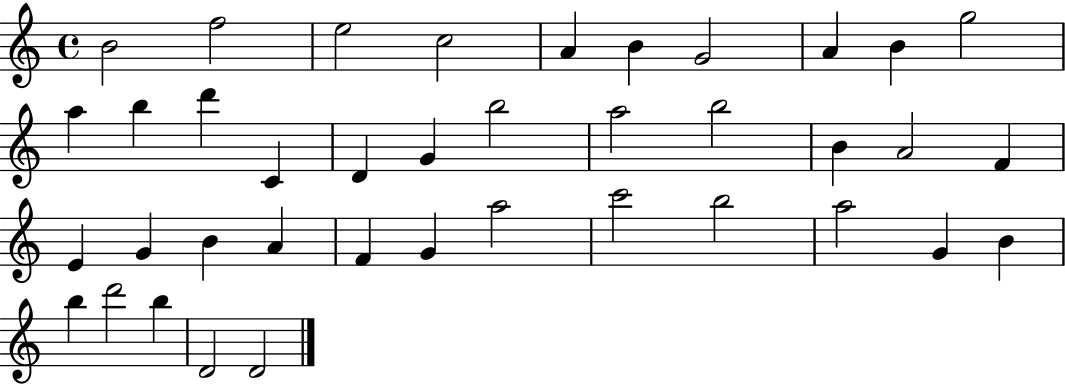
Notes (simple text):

B4/h F5/h E5/h C5/h A4/q B4/q G4/h A4/q B4/q G5/h A5/q B5/q D6/q C4/q D4/q G4/q B5/h A5/h B5/h B4/q A4/h F4/q E4/q G4/q B4/q A4/q F4/q G4/q A5/h C6/h B5/h A5/h G4/q B4/q B5/q D6/h B5/q D4/h D4/h